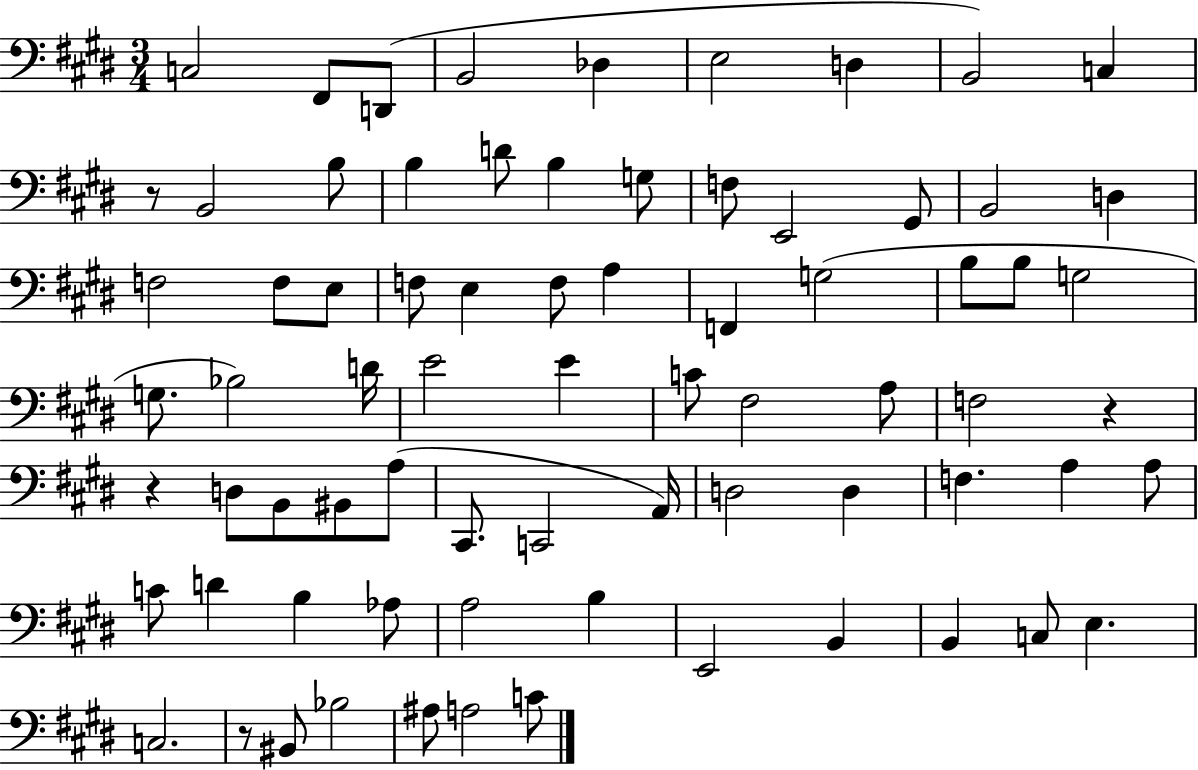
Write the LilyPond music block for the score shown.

{
  \clef bass
  \numericTimeSignature
  \time 3/4
  \key e \major
  c2 fis,8 d,8( | b,2 des4 | e2 d4 | b,2) c4 | \break r8 b,2 b8 | b4 d'8 b4 g8 | f8 e,2 gis,8 | b,2 d4 | \break f2 f8 e8 | f8 e4 f8 a4 | f,4 g2( | b8 b8 g2 | \break g8. bes2) d'16 | e'2 e'4 | c'8 fis2 a8 | f2 r4 | \break r4 d8 b,8 bis,8 a8( | cis,8. c,2 a,16) | d2 d4 | f4. a4 a8 | \break c'8 d'4 b4 aes8 | a2 b4 | e,2 b,4 | b,4 c8 e4. | \break c2. | r8 bis,8 bes2 | ais8 a2 c'8 | \bar "|."
}